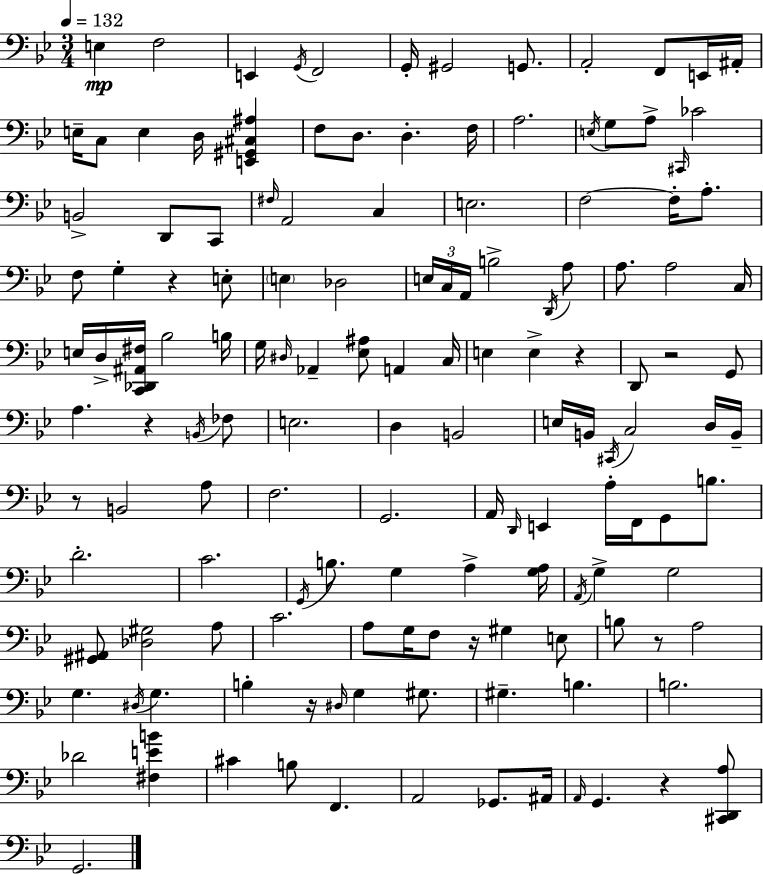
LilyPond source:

{
  \clef bass
  \numericTimeSignature
  \time 3/4
  \key bes \major
  \tempo 4 = 132
  e4\mp f2 | e,4 \acciaccatura { g,16 } f,2 | g,16-. gis,2 g,8. | a,2-. f,8 e,16 ais,16-. | \break e16-- c8 e4 d16 <e, gis, cis ais>4 | f8 d8. d4.-. f16 | a2. | \acciaccatura { e16 } g8 a8-> \grace { cis,16 } ces'2 | \break b,2-> d,8 c,8 | \grace { fis16 } a,2 c4 | e2. | f2~ f16-. a8.-. | \break f8 g4-. r4 e8-. | \parenthesize e4 des2 | \tuplet 3/2 { e16 c16 a,16 } b2-> \acciaccatura { d,16 } a8 | a8. a2 c16 | \break e16 d16-> <c, des, ais, fis>16 bes2 b16 | g16 \grace { dis16 } aes,4-- <ees ais>8 a,4 c16 | e4 e4-> r4 | d,8 r2 g,8 | \break a4. r4 \acciaccatura { b,16 } fes8 | e2. | d4 b,2 | e16 b,16 \acciaccatura { cis,16 } c2 d16 b,16-- | \break r8 b,2 a8 | f2. | g,2. | a,16 \grace { d,16 } e,4 a16-. f,16 g,8 b8. | \break d'2.-. | c'2. | \acciaccatura { g,16 } b8. g4 a4-> <g a>16 | \acciaccatura { a,16 } g4-> g2 | \break <gis, ais,>8 <des gis>2 a8 | c'2. | a8 g16 f8 r16 gis4 e8 | b8 r8 a2 | \break g4. \acciaccatura { dis16 } g4. | b4-. r16 \grace { dis16 } g4 gis8. | gis4.-- b4. | b2. | \break des'2 <fis e' b'>4 | cis'4 b8 f,4. | a,2 ges,8. ais,16 | \grace { a,16 } g,4. r4 <cis, d, a>8 | \break g,2. | \bar "|."
}